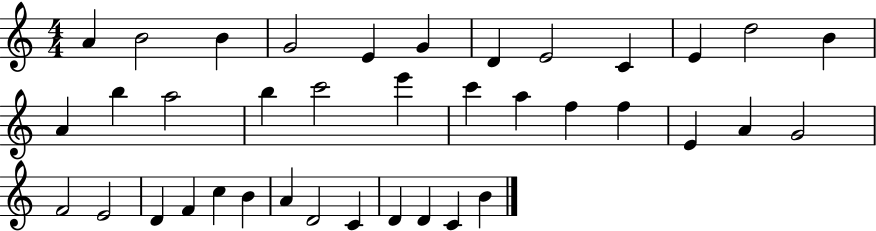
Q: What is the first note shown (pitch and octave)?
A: A4